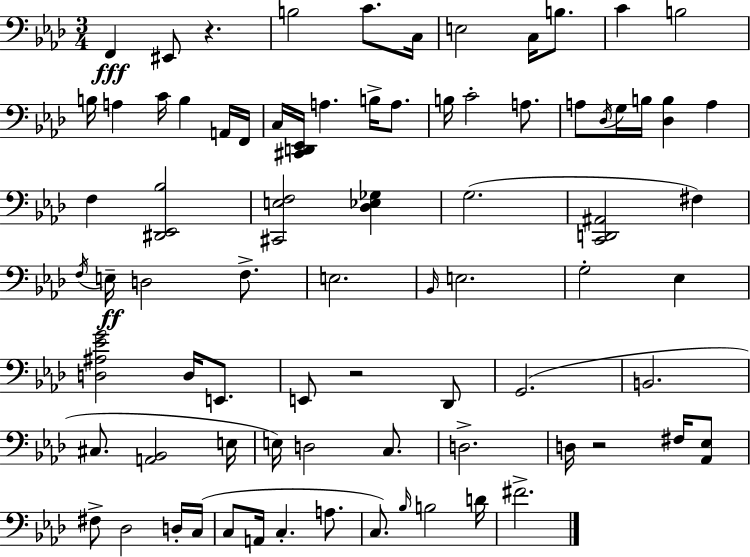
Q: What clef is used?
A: bass